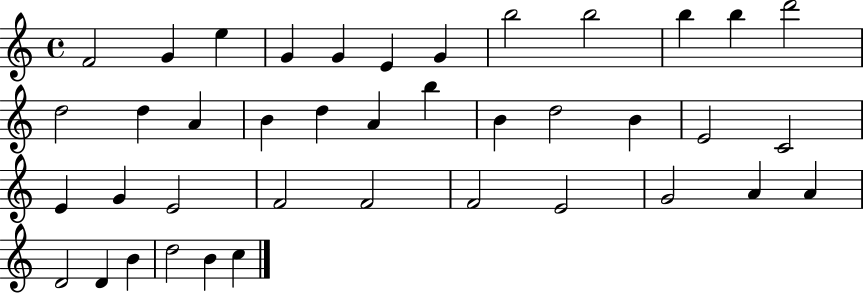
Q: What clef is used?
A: treble